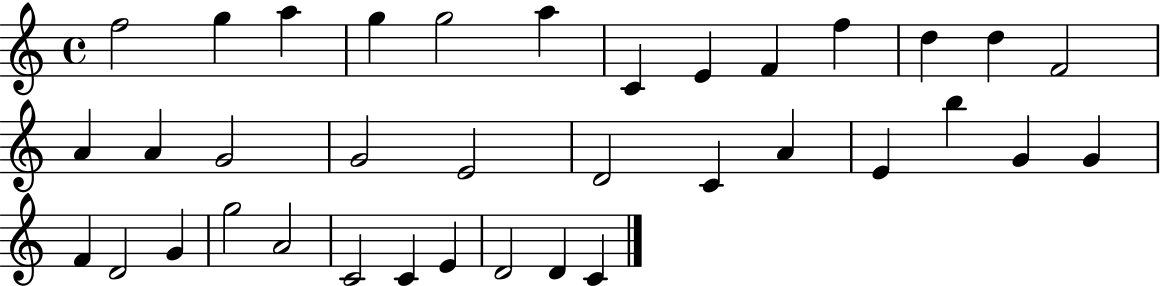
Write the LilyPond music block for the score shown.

{
  \clef treble
  \time 4/4
  \defaultTimeSignature
  \key c \major
  f''2 g''4 a''4 | g''4 g''2 a''4 | c'4 e'4 f'4 f''4 | d''4 d''4 f'2 | \break a'4 a'4 g'2 | g'2 e'2 | d'2 c'4 a'4 | e'4 b''4 g'4 g'4 | \break f'4 d'2 g'4 | g''2 a'2 | c'2 c'4 e'4 | d'2 d'4 c'4 | \break \bar "|."
}